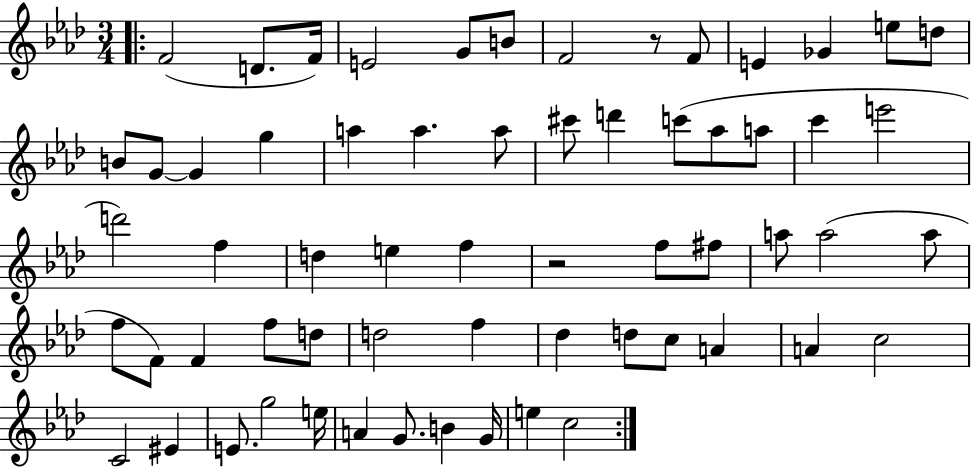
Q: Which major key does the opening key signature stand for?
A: Ab major